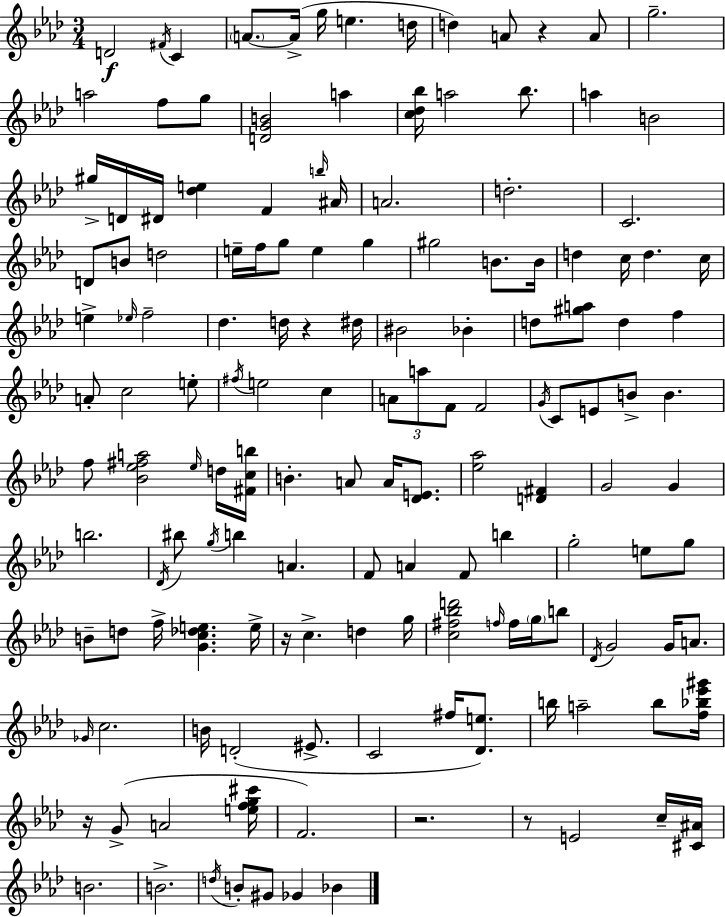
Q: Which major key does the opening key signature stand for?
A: Ab major